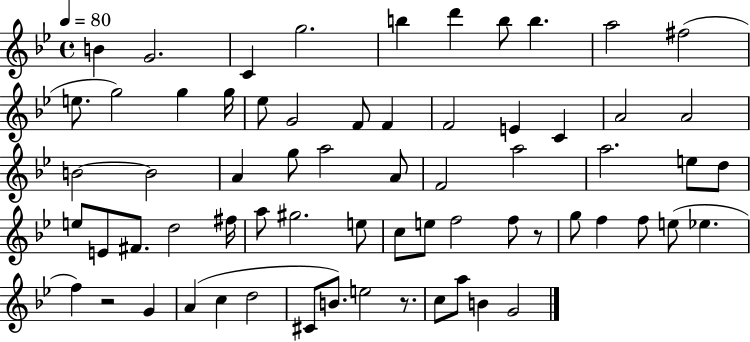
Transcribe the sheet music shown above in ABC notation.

X:1
T:
M:C
L:1/8
Q:1/4=80
K:Bb
=B2 G6 | C2 g6 | =b2 d'2 =b =b3 | a4 (^f4 |
=e3/2 g4) g2 g/2 | e G4 F F2 | F4 =E2 C2 | A4 A4 |
=B4- =B4 | A2 g a4 A | F4 a4 | a6 =e d |
=e =E ^F3/2 d4 ^f/2 | a ^g6 =e | c =e f4 f z | g f2 f (=e _e3 |
f2) z4 G2 | (A2 c2 d4 | ^C =B3/2) =e4 z3/2 | c a =B2 G4 |]